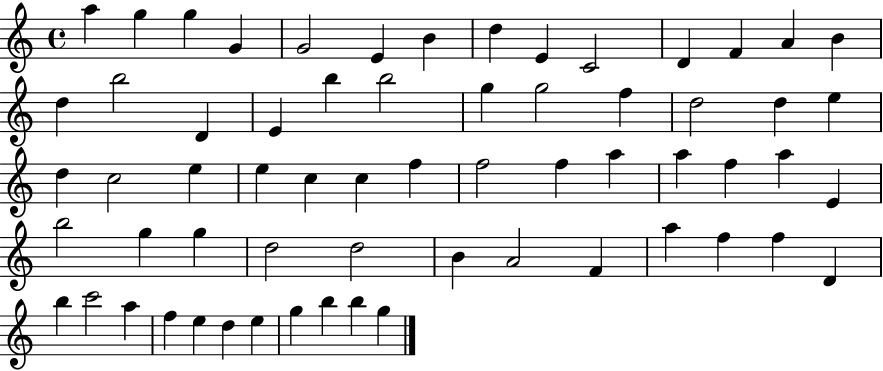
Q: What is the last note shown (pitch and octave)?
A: G5